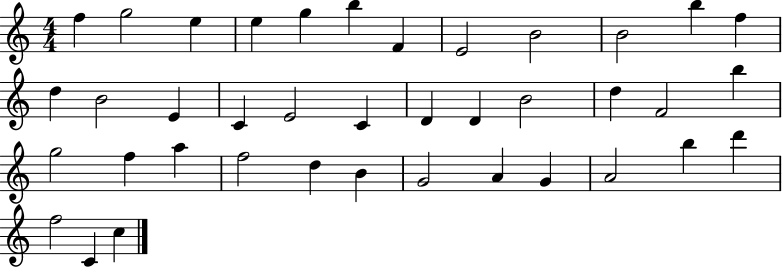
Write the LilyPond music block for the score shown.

{
  \clef treble
  \numericTimeSignature
  \time 4/4
  \key c \major
  f''4 g''2 e''4 | e''4 g''4 b''4 f'4 | e'2 b'2 | b'2 b''4 f''4 | \break d''4 b'2 e'4 | c'4 e'2 c'4 | d'4 d'4 b'2 | d''4 f'2 b''4 | \break g''2 f''4 a''4 | f''2 d''4 b'4 | g'2 a'4 g'4 | a'2 b''4 d'''4 | \break f''2 c'4 c''4 | \bar "|."
}